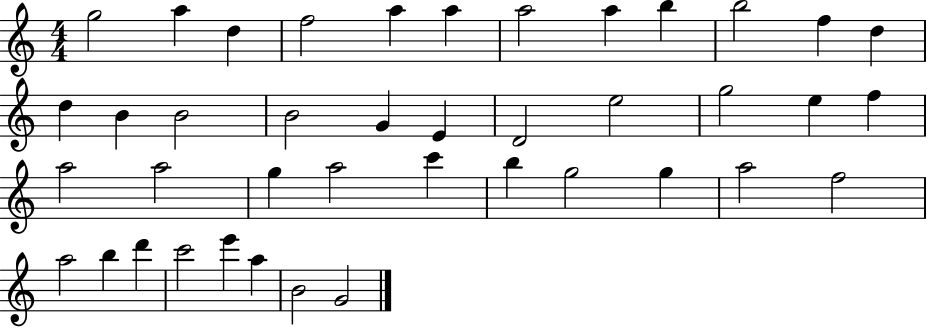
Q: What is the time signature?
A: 4/4